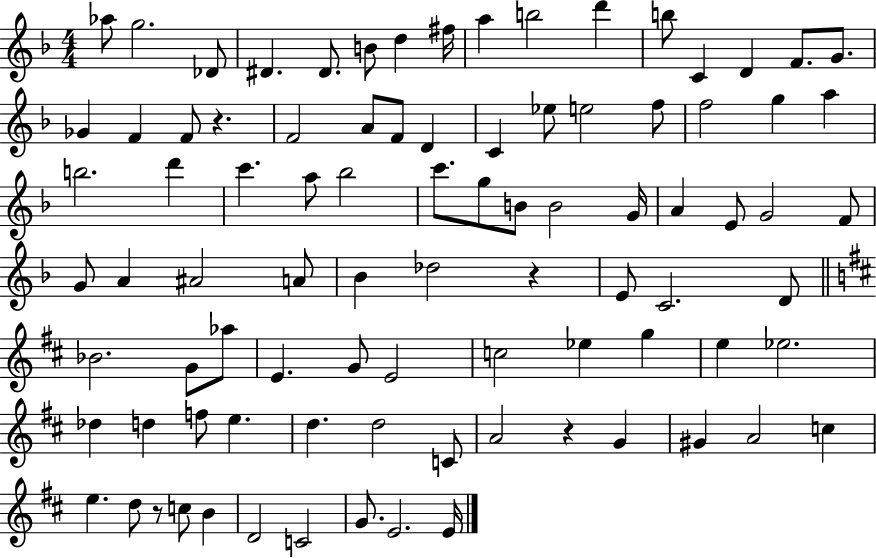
{
  \clef treble
  \numericTimeSignature
  \time 4/4
  \key f \major
  aes''8 g''2. des'8 | dis'4. dis'8. b'8 d''4 fis''16 | a''4 b''2 d'''4 | b''8 c'4 d'4 f'8. g'8. | \break ges'4 f'4 f'8 r4. | f'2 a'8 f'8 d'4 | c'4 ees''8 e''2 f''8 | f''2 g''4 a''4 | \break b''2. d'''4 | c'''4. a''8 bes''2 | c'''8. g''8 b'8 b'2 g'16 | a'4 e'8 g'2 f'8 | \break g'8 a'4 ais'2 a'8 | bes'4 des''2 r4 | e'8 c'2. d'8 | \bar "||" \break \key d \major bes'2. g'8 aes''8 | e'4. g'8 e'2 | c''2 ees''4 g''4 | e''4 ees''2. | \break des''4 d''4 f''8 e''4. | d''4. d''2 c'8 | a'2 r4 g'4 | gis'4 a'2 c''4 | \break e''4. d''8 r8 c''8 b'4 | d'2 c'2 | g'8. e'2. e'16 | \bar "|."
}